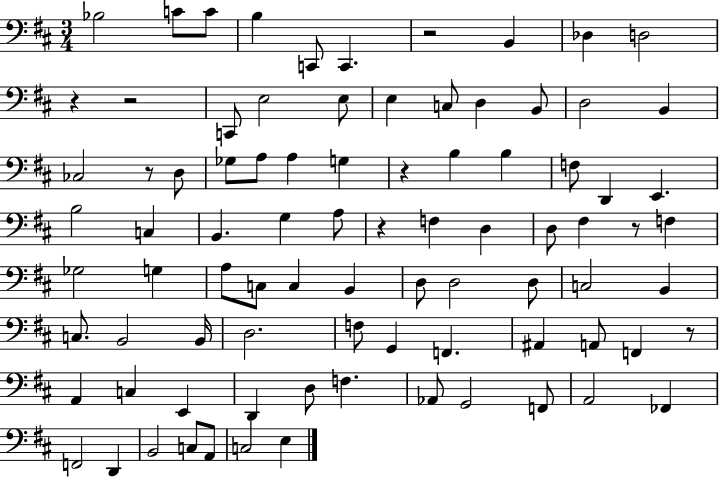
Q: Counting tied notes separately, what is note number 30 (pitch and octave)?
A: B3